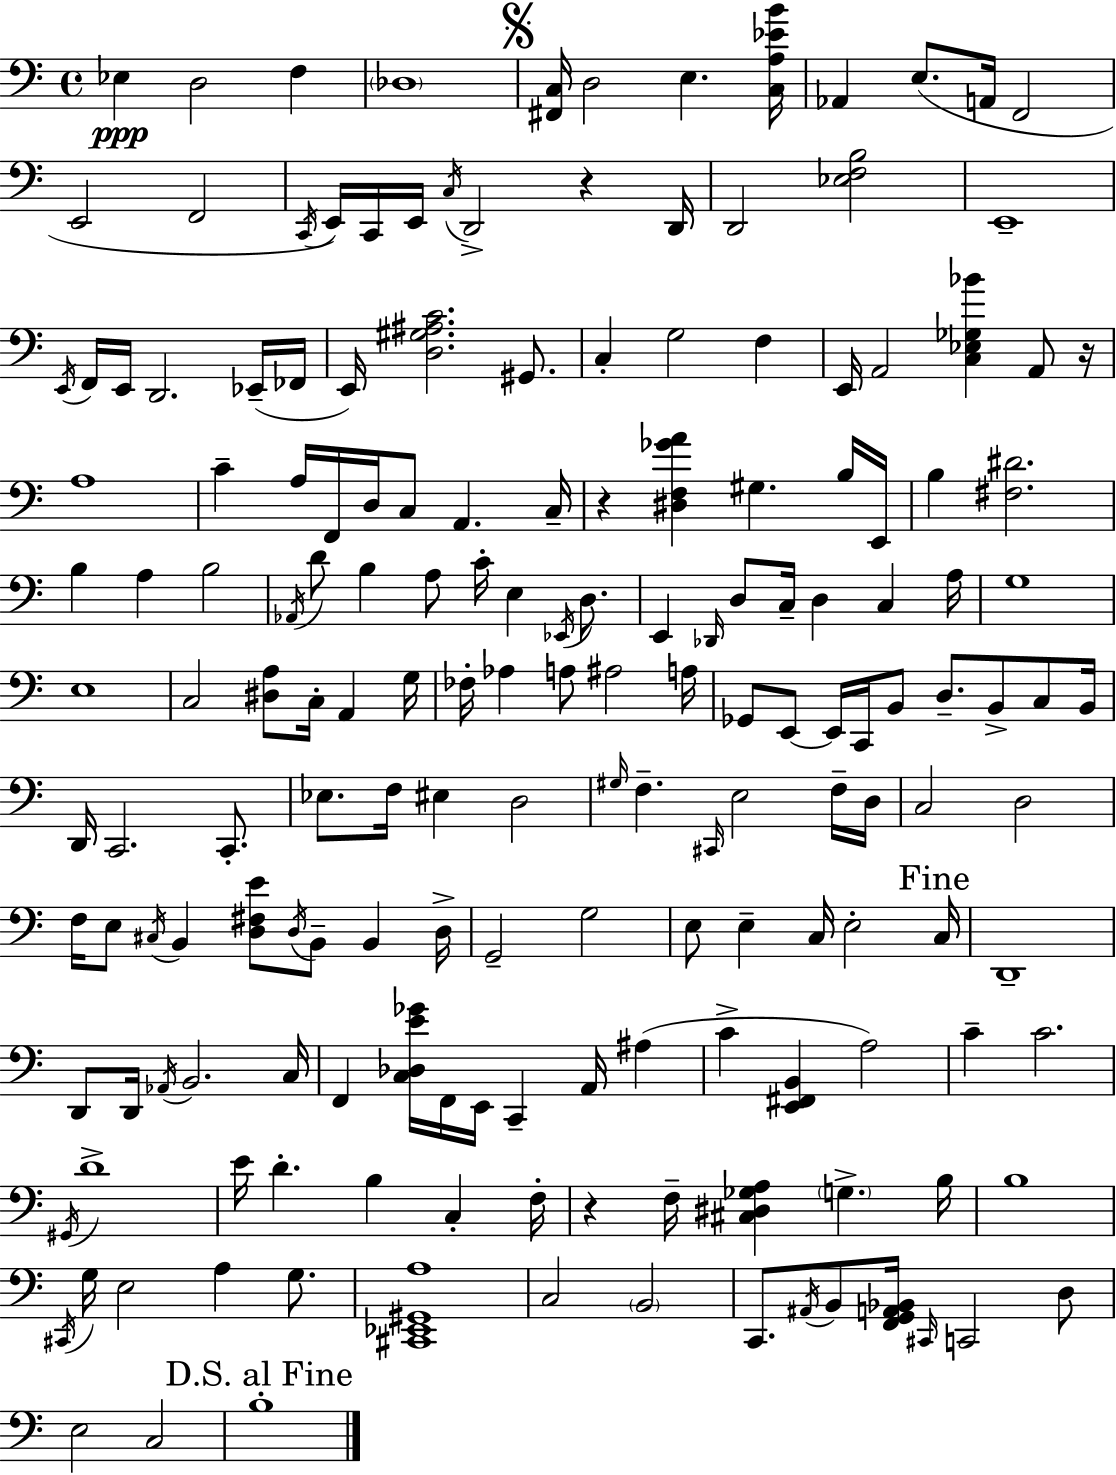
X:1
T:
M:C
L:1/8
K:Am clef=bass
!ppp!_E,2 D,4 F,2 | _D,8 !segno!| [^F,,C,]/2 D,4 E,3 [C,A,_EB]/2 | _A,,2 (E,3/2 =A,,/2 F,,4 |
E,,4 F,,4 | {/C,,/2} E,,/2) C,,/2 E,,/2 {/C,/2} !accent!D,,4 z2 D,,/2 | D,,4 [_E,F,B,]4 | !tenuto!E,,8 |
{/E,,/2} F,,/2 E,,/2 D,,6 (!tenuto!_E,,/2 _F,,/2 | E,,/2) [D,^G,^A,C]6 ^G,,3/2 | .C,2 G,4 F,2 | E,,/2 A,,4 [C,_E,_G,_B]2 A,, z/2 |
A,8 | !tenuto!C2 A,/2 F,,/2 D,/2 C, A,,3 !tenuto!C,/2 | z2 [^D,F,_GA]2 ^G,3 B,/2 E,,/2 | B,2 [^F,^D]6 |
B,2 A,2 B,4 | {/_A,,/2} D B,2 =A, .C/2 E,2 {/_E,,/2} D,3/2 | E,,2 {_D,,/2} =D, !tenuto!C,/2 =D,2 C,2 A,/2 | G,8 |
E,8 | C,4 [^D,A,] .C,/2 A,,2 G,/2 | ._F,/2 _A,2 =A, ^A,4 =A,/2 | _G,, E,,- E,,/2 C,,/2 B,, !tenuto!D,3/2 !accent!B,, C, B,,/2 |
D,,/2 C,,6 .C,,3/2 | _E,3/2 F,/2 ^E,2 D,4 | {^G,/2} !tenuto!F,3 {^C,,/2} E,4 !tenuto!F,/2 D,/2 | C,4 D,4 |
F,/2 E, {/^C,/2} B,,2 [D,^F,E] {/D,/2} !tenuto!B,, B,,2 !accent!D,/2 | !tenuto!G,,4 G,4 | E, !tenuto!E,2 C,/2 .E,4 C,/2 "^Fine"| !tenuto!D,,8 |
D,, D,,/2 {/_A,,/2} B,,6 C,/2 | F,,2 [C,_D,E_G]/2 F,,/2 E,,/2 !tenuto!C,,2 A,,/2 (^A,2 | !accent!C2 [E,,^F,,B,,]2 A,4) | !tenuto!C2 C6 |
{/^G,,/2} !accent!D8 | E/2 .D3 B,2 .C,2 .F,/2 | z2 !tenuto!F,/2 [^C,^D,_G,A,]2 !accent!=G,3 B,/2 | B,8 |
{/^C,,/2} G,/2 E,4 A,2 G,3/2 | [^C,,_E,,^G,,A,]8 | C,4 B,,4 | C,,3/2 {/^A,,/2} B,, [F,,G,,=A,,_B,,]/2 {^C,,/2} =C,,4 D, |
E,4 C,4 | .B,8 "^D.S. al Fine"|]